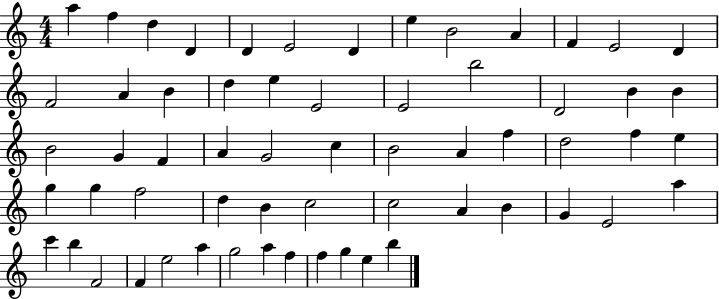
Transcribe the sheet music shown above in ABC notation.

X:1
T:
M:4/4
L:1/8
K:C
a2 f2 d2 D2 | D2 E4 D2 | e2 B4 A2 | F2 E4 D2 |
F4 A2 B2 | d2 e2 E4 | E4 b4 | D4 B2 B2 |
B4 G2 F2 | A2 G4 c2 | B4 A2 f2 | d4 f2 e2 |
g2 g2 f4 | d2 B2 c4 | c4 A2 B2 | G2 E4 a2 |
c'2 b2 F4 | F2 e4 a2 | g4 a2 f2 | f2 g2 e2 b2 |]